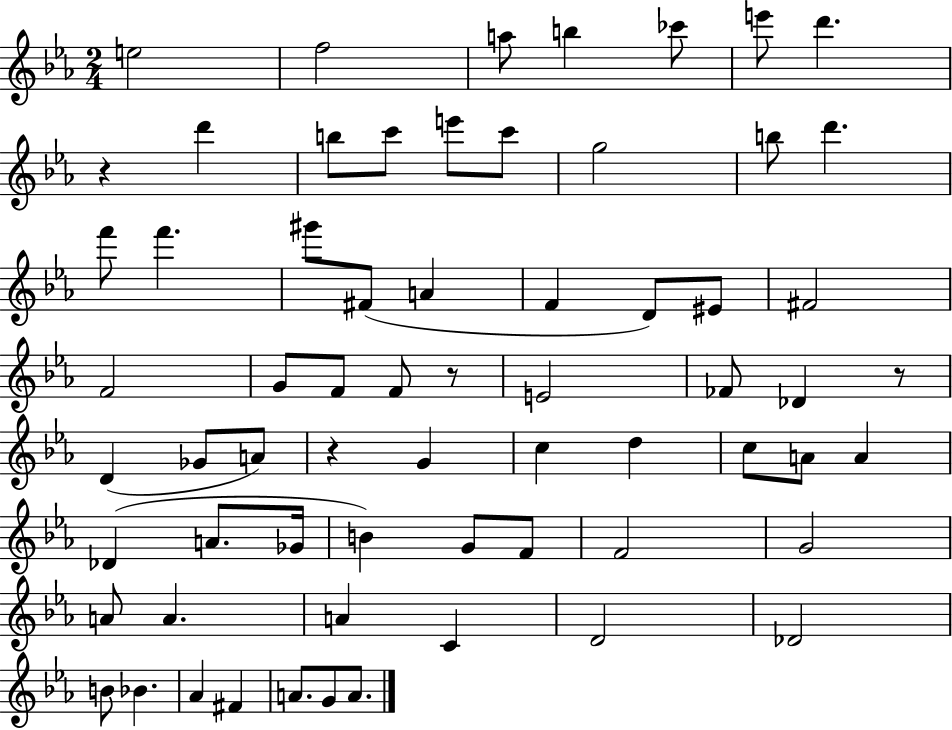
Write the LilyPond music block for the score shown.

{
  \clef treble
  \numericTimeSignature
  \time 2/4
  \key ees \major
  e''2 | f''2 | a''8 b''4 ces'''8 | e'''8 d'''4. | \break r4 d'''4 | b''8 c'''8 e'''8 c'''8 | g''2 | b''8 d'''4. | \break f'''8 f'''4. | gis'''8 fis'8( a'4 | f'4 d'8) eis'8 | fis'2 | \break f'2 | g'8 f'8 f'8 r8 | e'2 | fes'8 des'4 r8 | \break d'4( ges'8 a'8) | r4 g'4 | c''4 d''4 | c''8 a'8 a'4 | \break des'4( a'8. ges'16 | b'4) g'8 f'8 | f'2 | g'2 | \break a'8 a'4. | a'4 c'4 | d'2 | des'2 | \break b'8 bes'4. | aes'4 fis'4 | a'8. g'8 a'8. | \bar "|."
}